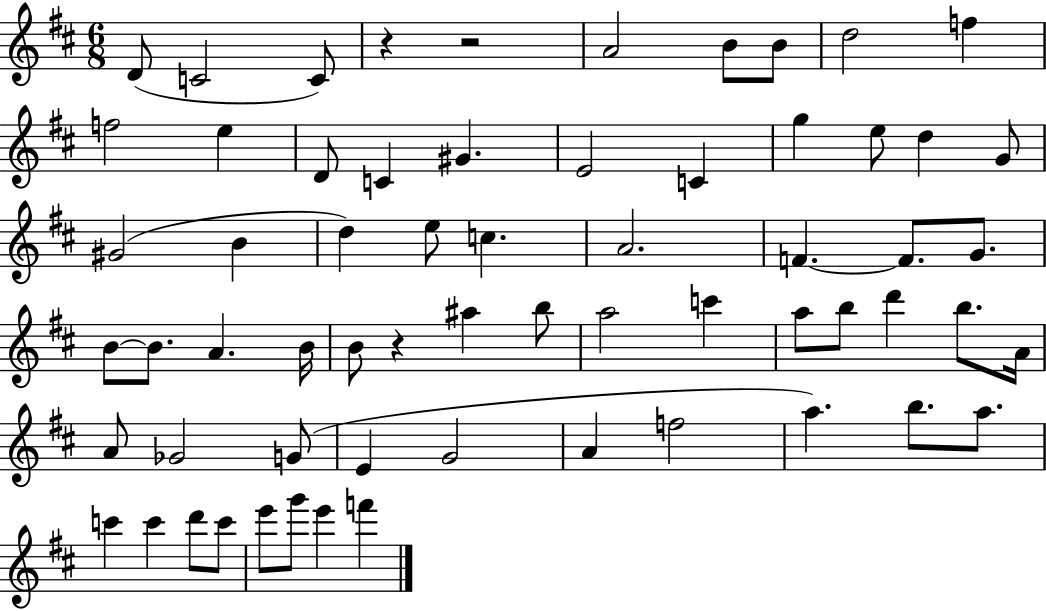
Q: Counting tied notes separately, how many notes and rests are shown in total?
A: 63